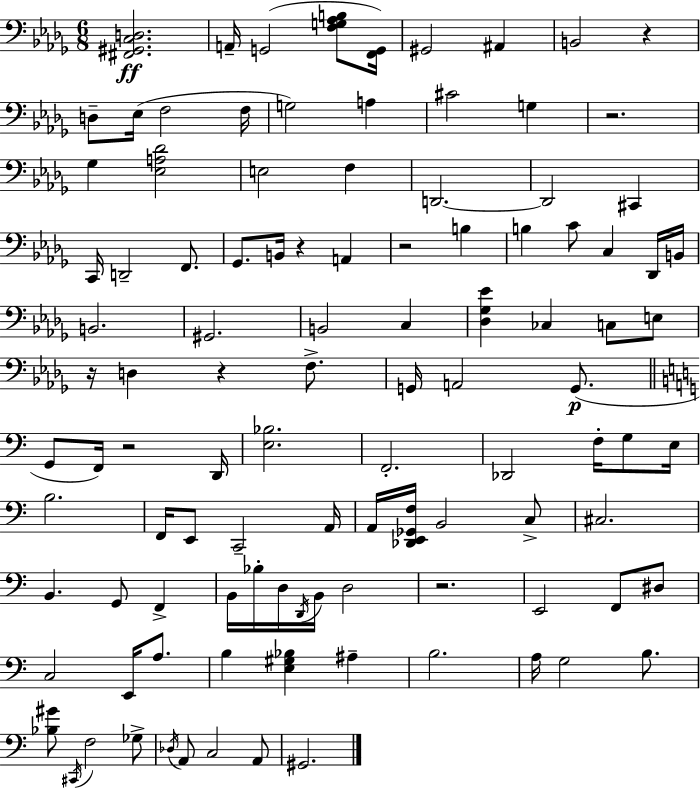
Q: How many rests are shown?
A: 8